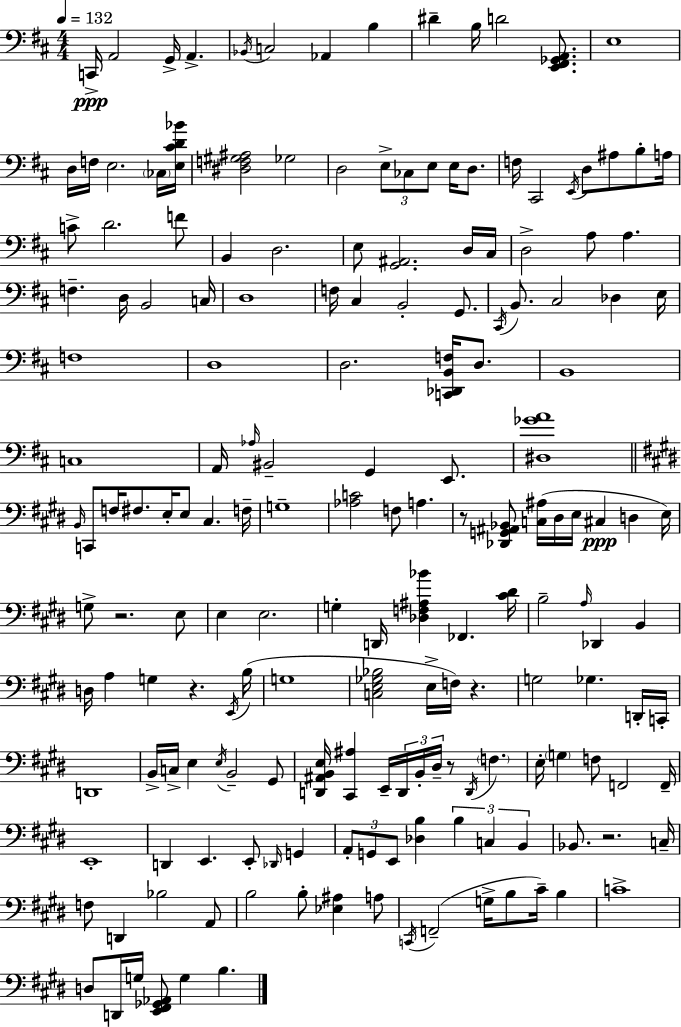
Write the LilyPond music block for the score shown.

{
  \clef bass
  \numericTimeSignature
  \time 4/4
  \key d \major
  \tempo 4 = 132
  c,16->\ppp a,2 g,16-> a,4.-> | \acciaccatura { bes,16 } c2 aes,4 b4 | dis'4-- b16 d'2 <e, fis, ges, a,>8. | e1 | \break d16 f16 e2. \parenthesize ces16 <e cis' d' bes'>16 | <dis f gis ais>2 ges2 | d2 \tuplet 3/2 { e8-> ces8 e8 } e16 d8. | f16 cis,2 \acciaccatura { e,16 } d8 ais8 b8-. a16 | \break c'8-> d'2. f'8 | b,4 d2. | e8 <g, ais,>2. d16 cis16 | d2-> a8 a4. | \break f4.-- d16 b,2 c16 | d1 | f16 cis4 b,2-. g,8. | \acciaccatura { cis,16 } b,8. cis2 des4 e16 | \break f1 | d1 | d2. <c, des, b, f>16 d8. | b,1 | \break c1 | a,16 \grace { aes16 } bis,2-- g,4 e,8. | <dis ges' a'>1 | \bar "||" \break \key e \major \grace { b,16 } c,8 f16 fis8. e16-. e8 cis4. f16-- | g1-- | <aes c'>2 f8 a4. | r8 <des, g, ais, bes,>8 <c ais>16( dis16 e16 cis4\ppp d4 e16) | \break g8-> r2. e8 | e4 e2. | g4-. d,16 <des f ais bes'>4 fes,4. <cis' dis'>16 | b2-- \grace { a16 } des,4 b,4 | \break d16 a4 g4 r4. \acciaccatura { e,16 }( b16 | g1 | <c e ges bes>2 e16-> f16) r4. | g2 ges4. d,16-. c,16-. | \break d,1 | b,16-> c16-> e4 \acciaccatura { e16 } b,2-- gis,8 | <d, ais, b, e>16 <cis, ais>4 e,16-- \tuplet 3/2 { d,16 b,16-. dis16-- } r8 \acciaccatura { d,16 } \parenthesize f4. | e16-. \parenthesize g4 f8 f,2 f,16-- | \break e,1-. | d,4 e,4. e,8-. \grace { des,16 } g,4 | \tuplet 3/2 { a,8-. g,8 e,8 } <des b>4 \tuplet 3/2 { b4 c4 b,4 } | bes,8. r2. c16-- | \break f8 d,4 bes2 a,8 | b2 b8-. <ees ais>4 a8 | \acciaccatura { c,16 } f,2--( g16-> b8 cis'16--) b4 | c'1-> | \break d8 d,16 g16 <e, fis, ges, aes,>8 g4 b4. | \bar "|."
}